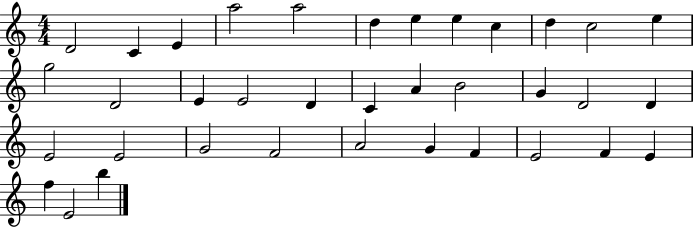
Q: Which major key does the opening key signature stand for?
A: C major